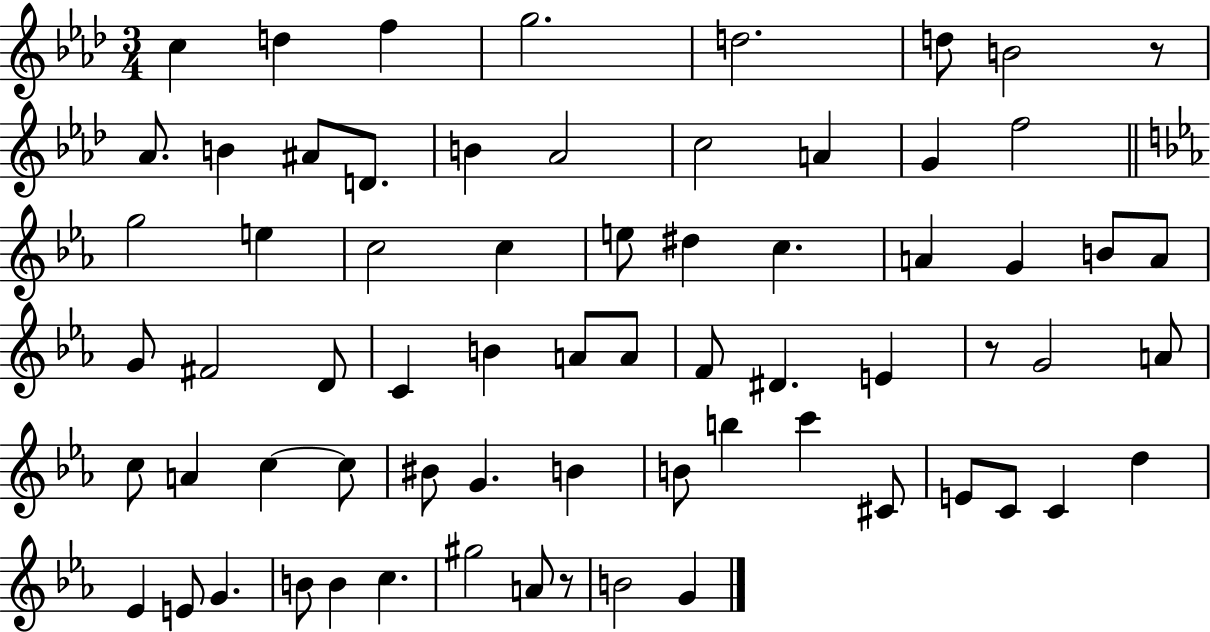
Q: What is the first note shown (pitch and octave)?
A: C5